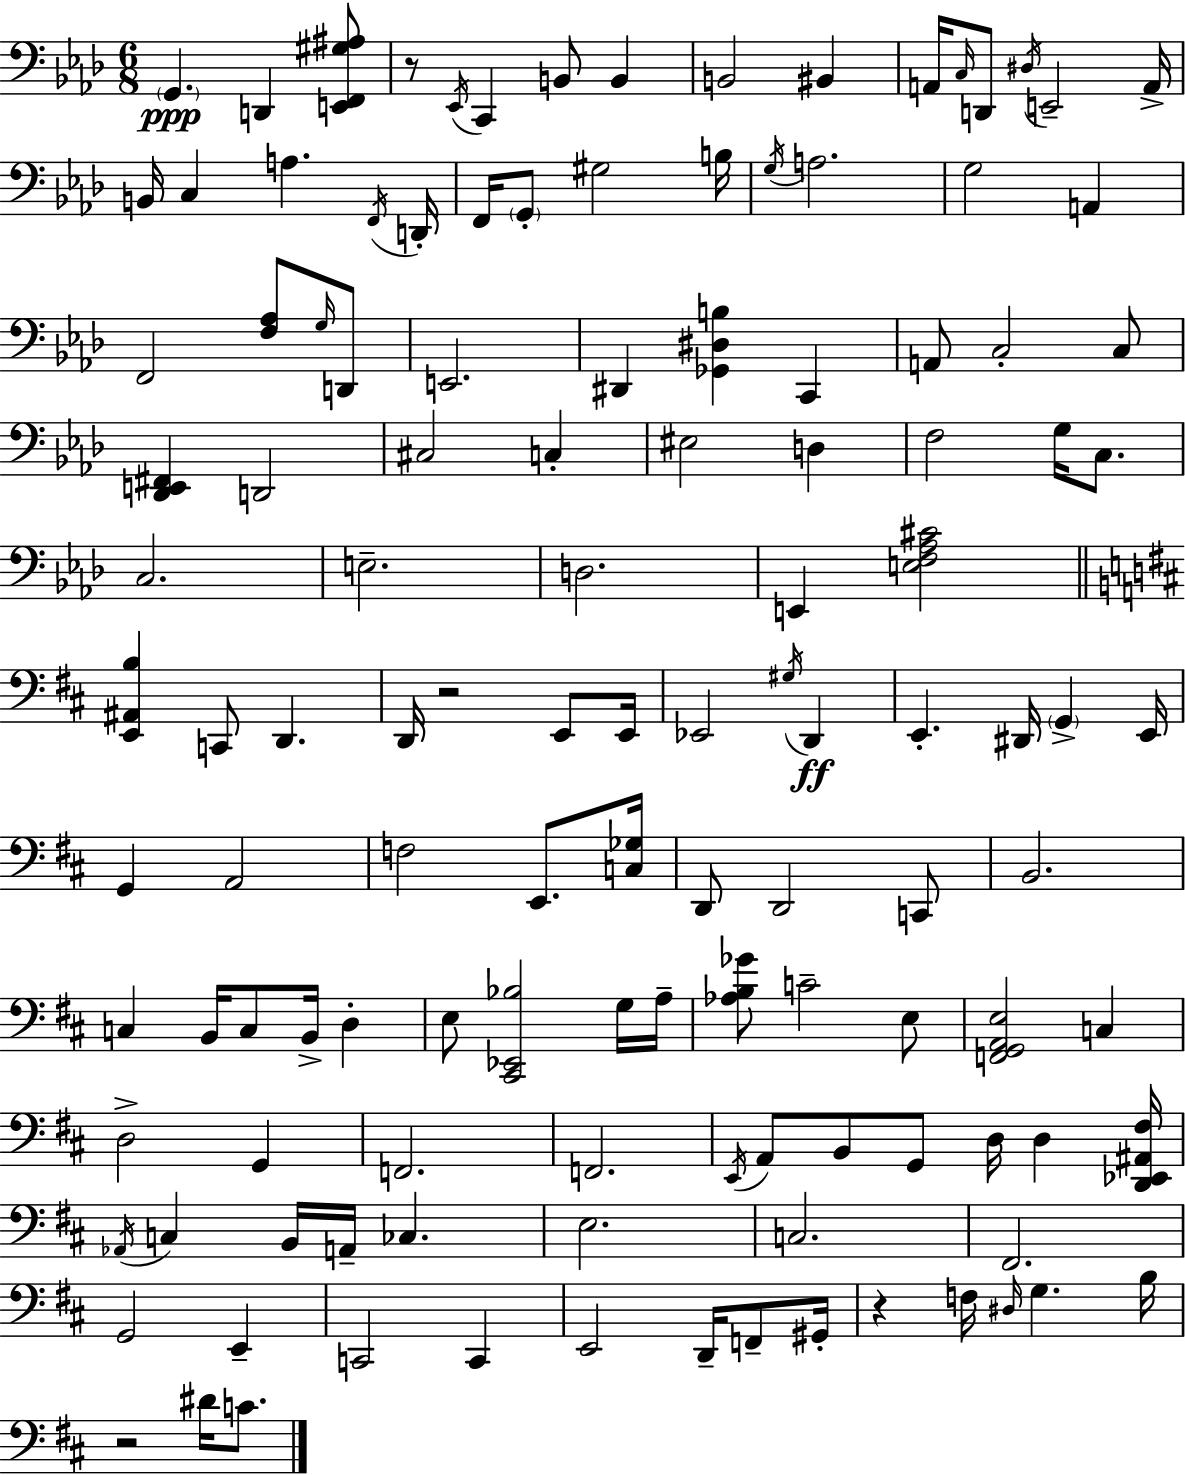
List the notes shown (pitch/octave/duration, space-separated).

G2/q. D2/q [E2,F2,G#3,A#3]/e R/e {Eb2/s} C2/q B2/e B2/q B2/h B#2/q A2/s {C3/s} D2/e {D#3/s} E2/h A2/s B2/s C3/q A3/q. {F2/s} D2/s F2/s G2/e G#3/h B3/s {G3/s} A3/h. G3/h A2/q F2/h [F3,Ab3]/e {G3/s} D2/e E2/h. D#2/q [Gb2,D#3,B3]/q C2/q A2/e C3/h C3/e [Db2,E2,F#2]/q D2/h C#3/h C3/q E#3/h D3/q F3/h G3/s C3/e. C3/h. E3/h. D3/h. E2/q [E3,F3,Ab3,C#4]/h [E2,A#2,B3]/q C2/e D2/q. D2/s R/h E2/e E2/s Eb2/h {G#3/s} D2/q E2/q. D#2/s G2/q E2/s G2/q A2/h F3/h E2/e. [C3,Gb3]/s D2/e D2/h C2/e B2/h. C3/q B2/s C3/e B2/s D3/q E3/e [C#2,Eb2,Bb3]/h G3/s A3/s [Ab3,B3,Gb4]/e C4/h E3/e [F2,G2,A2,E3]/h C3/q D3/h G2/q F2/h. F2/h. {E2/s} A2/e B2/e G2/e D3/s D3/q [D2,Eb2,A#2,F#3]/s {Ab2/s} C3/q B2/s A2/s Cb3/q. E3/h. C3/h. F#2/h. G2/h E2/q C2/h C2/q E2/h D2/s F2/e G#2/s R/q F3/s {D#3/s} G3/q. B3/s R/h D#4/s C4/e.